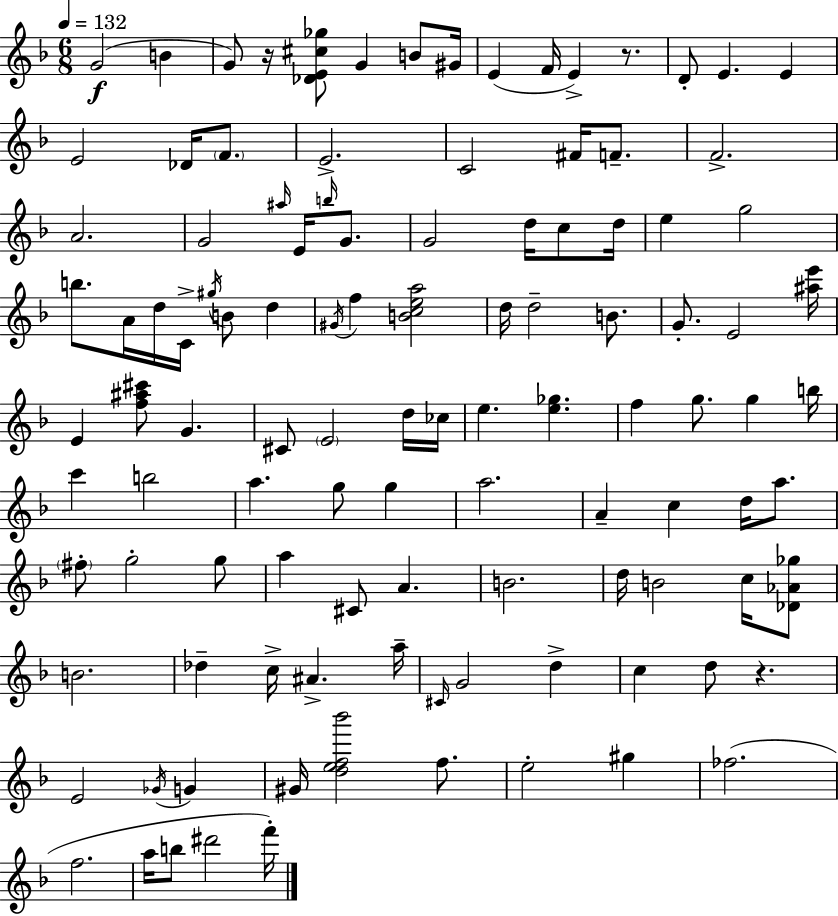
G4/h B4/q G4/e R/s [Db4,E4,C#5,Gb5]/e G4/q B4/e G#4/s E4/q F4/s E4/q R/e. D4/e E4/q. E4/q E4/h Db4/s F4/e. E4/h. C4/h F#4/s F4/e. F4/h. A4/h. G4/h {A#5/s} E4/s {B5/s} G4/e. G4/h D5/s C5/e D5/s E5/q G5/h B5/e. A4/s D5/s C4/s {G#5/s} B4/e D5/q {G#4/s} F5/q [B4,C5,E5,A5]/h D5/s D5/h B4/e. G4/e. E4/h [A#5,E6]/s E4/q [F5,A#5,C#6]/e G4/q. C#4/e E4/h D5/s Cb5/s E5/q. [E5,Gb5]/q. F5/q G5/e. G5/q B5/s C6/q B5/h A5/q. G5/e G5/q A5/h. A4/q C5/q D5/s A5/e. F#5/e G5/h G5/e A5/q C#4/e A4/q. B4/h. D5/s B4/h C5/s [Db4,Ab4,Gb5]/e B4/h. Db5/q C5/s A#4/q. A5/s {C#4/s} G4/h D5/q C5/q D5/e R/q. E4/h {Gb4/s} G4/q G#4/s [D5,E5,F5,Bb6]/h F5/e. E5/h G#5/q Fb5/h. F5/h. A5/s B5/e D#6/h F6/s